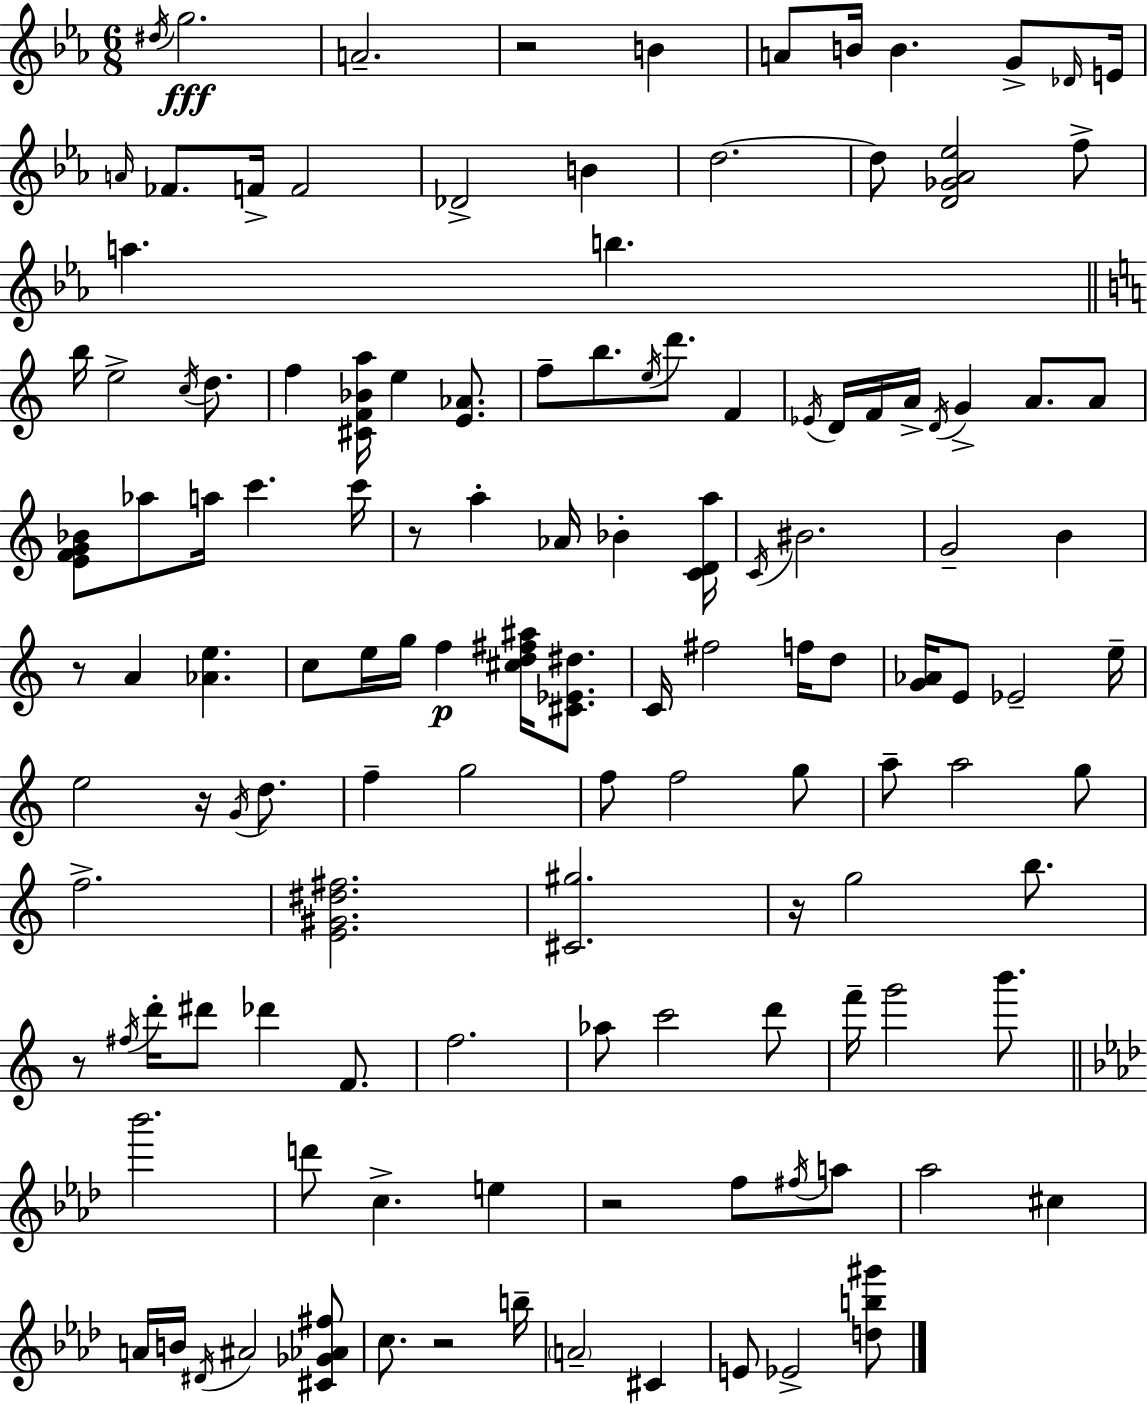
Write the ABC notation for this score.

X:1
T:
M:6/8
L:1/8
K:Cm
{/^d/2} !fff!g6 | !tenuto!=A6 | z4 =B2 | =A =B/2 =B3 !accent!G {_D/2} =E/2 |
{=A/2} _F3/2 !accent!=F/2 =F4 | !accent!_D4 =B2 | d6- | d [D_GAe]4 !accent!f |
=a3 =b3 ||
K:C
b/2 !accent!e4 {/c/2} d3/2 | f2 [^CF_Ba]/2 e2 [E_A]3/2 | !tenuto!f b3/2 {/e/2} d'3/2 F2 | {/_E/2} D/2 F/2 !accent!A/2 {/D/2} !accent!G2 A3/2 A |
[EFG_B] _a =a/2 c'3 c'/2 | z .a2 _A/2 ._B2 [CD=a]/2 | {/C/2} ^B6 | !tenuto!G4 B2 |
z A2 [_Ae]3 | c e/2 g/2 !p!f2 [^cd^f^a]/2 [^C_E^d]3/2 | C/2 ^f4 =f/2 d | [G_A]/2 E !tenuto!_E4 !tenuto!=e/2 |
e4 z/2 {/G/2} d3/2 | !tenuto!f2 g4 | f f4 g | !tenuto!a a4 g |
!accent!f6 | [E^G^d^f]6 | [^C^g]6 | z/2 g4 b3/2 |
z {/^f/2} .d'/2 ^d' _d'2 =F3/2 | f6 | _a c'4 d' | !tenuto!f'/2 g'4 b'3/2 ||
K:Fm
b'6 | =d' !accent!c3 =e2 | z4 f {/^f/2} =a | a4 ^c2 |
=A/2 =B/2 {/^D/2} ^A4 [^C_G_A^f] | c3/2 z4 !tenuto!=b/2 | !tenuto!=A4 ^C2 | =E !accent!_E4 [=d=b^g'] |]